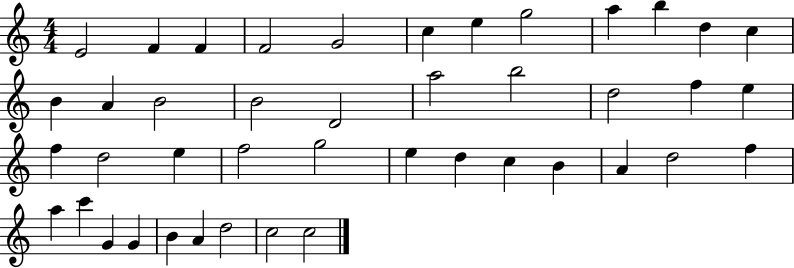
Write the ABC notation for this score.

X:1
T:
M:4/4
L:1/8
K:C
E4 F2 F2 | F4 G4 | c2 e2 g4 | a2 b2 d2 c2 |
B2 A2 B4 | B4 D4 | a4 b4 | d4 f2 e2 |
f2 d4 e2 | f4 g4 | e2 d2 c2 B2 | A2 d4 f2 |
a2 c'2 G2 G2 | B2 A2 d4 | c4 c4 |]